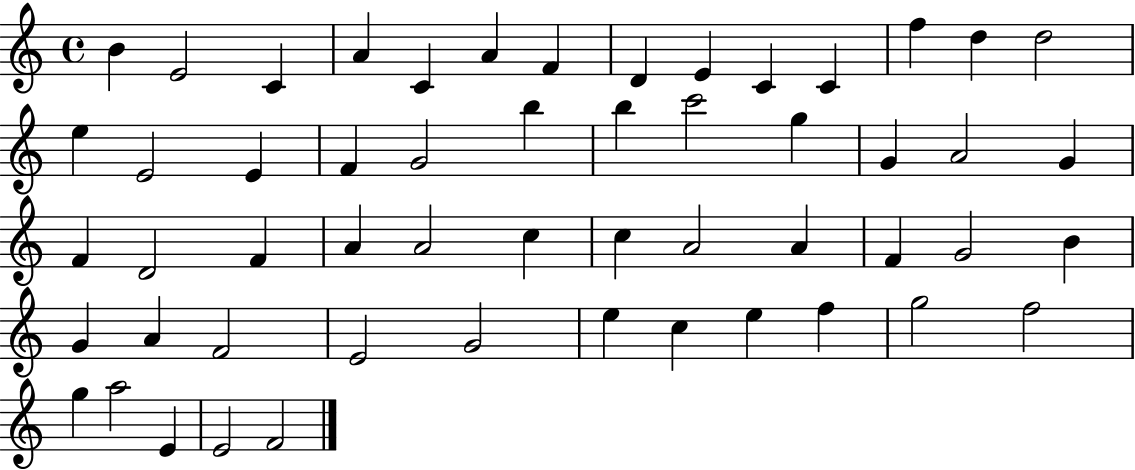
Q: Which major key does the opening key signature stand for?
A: C major